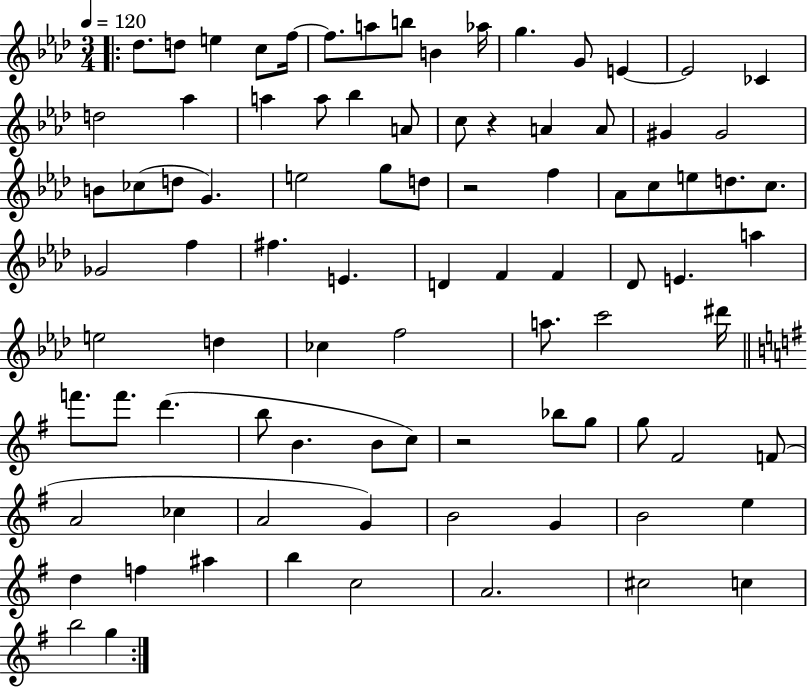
Db5/e. D5/e E5/q C5/e F5/s F5/e. A5/e B5/e B4/q Ab5/s G5/q. G4/e E4/q E4/h Cb4/q D5/h Ab5/q A5/q A5/e Bb5/q A4/e C5/e R/q A4/q A4/e G#4/q G#4/h B4/e Cb5/e D5/e G4/q. E5/h G5/e D5/e R/h F5/q Ab4/e C5/e E5/e D5/e. C5/e. Gb4/h F5/q F#5/q. E4/q. D4/q F4/q F4/q Db4/e E4/q. A5/q E5/h D5/q Cb5/q F5/h A5/e. C6/h D#6/s F6/e. F6/e. D6/q. B5/e B4/q. B4/e C5/e R/h Bb5/e G5/e G5/e F#4/h F4/e A4/h Cb5/q A4/h G4/q B4/h G4/q B4/h E5/q D5/q F5/q A#5/q B5/q C5/h A4/h. C#5/h C5/q B5/h G5/q